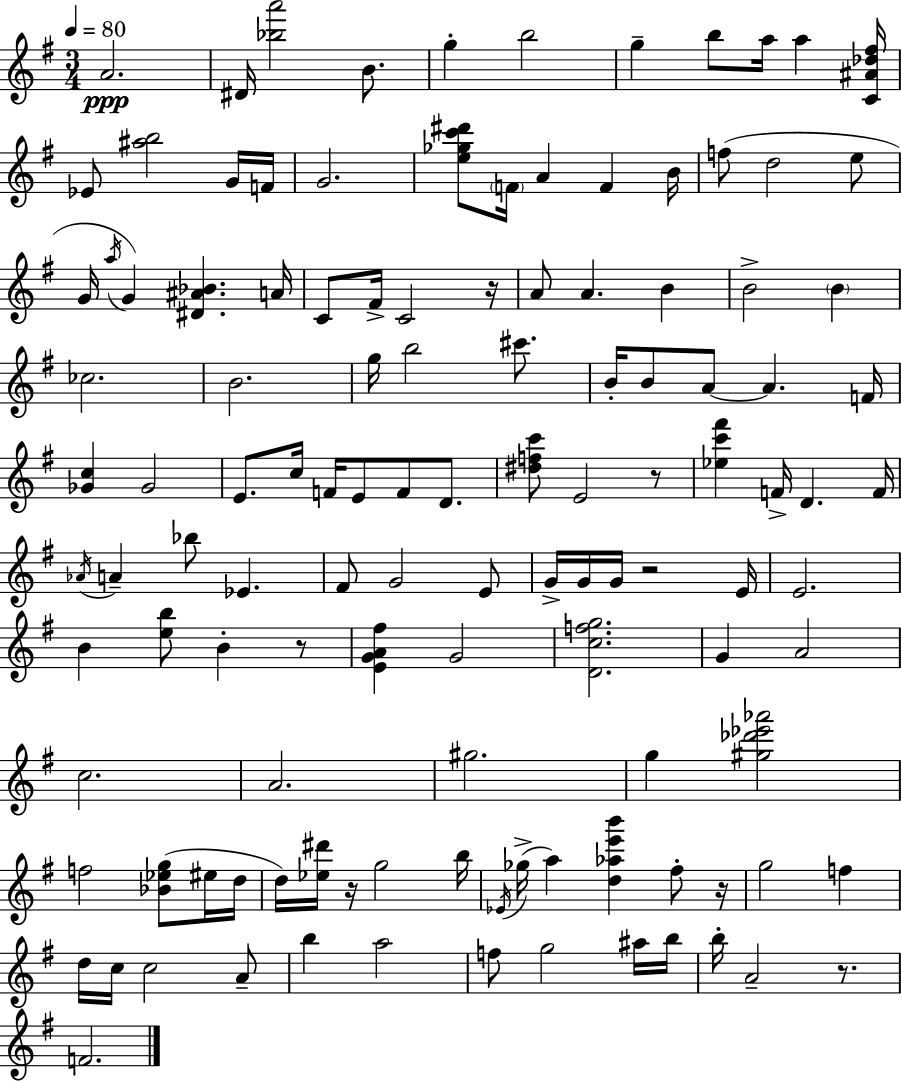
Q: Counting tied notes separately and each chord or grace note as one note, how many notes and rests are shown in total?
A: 121